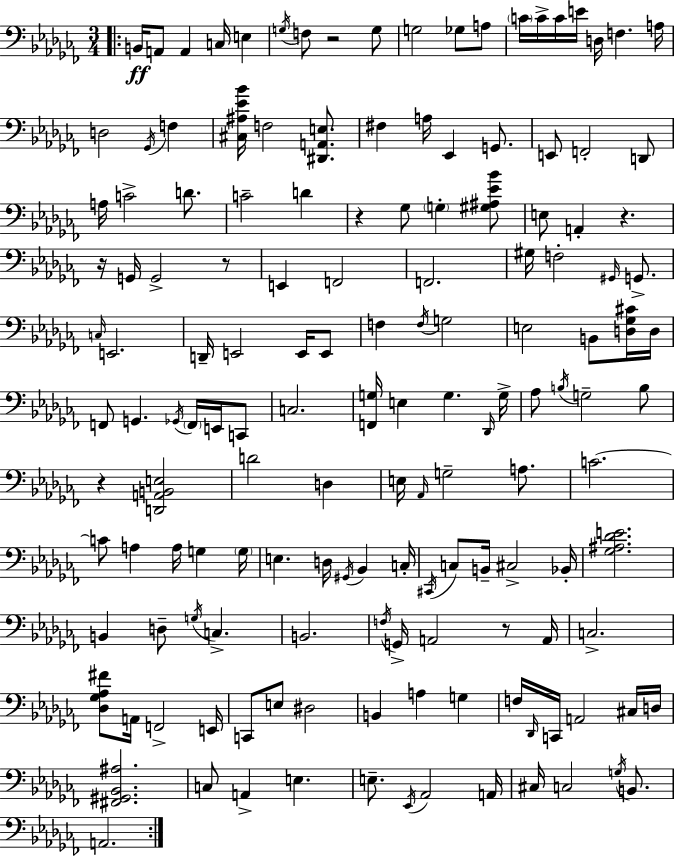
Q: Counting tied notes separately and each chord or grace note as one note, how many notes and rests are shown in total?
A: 149